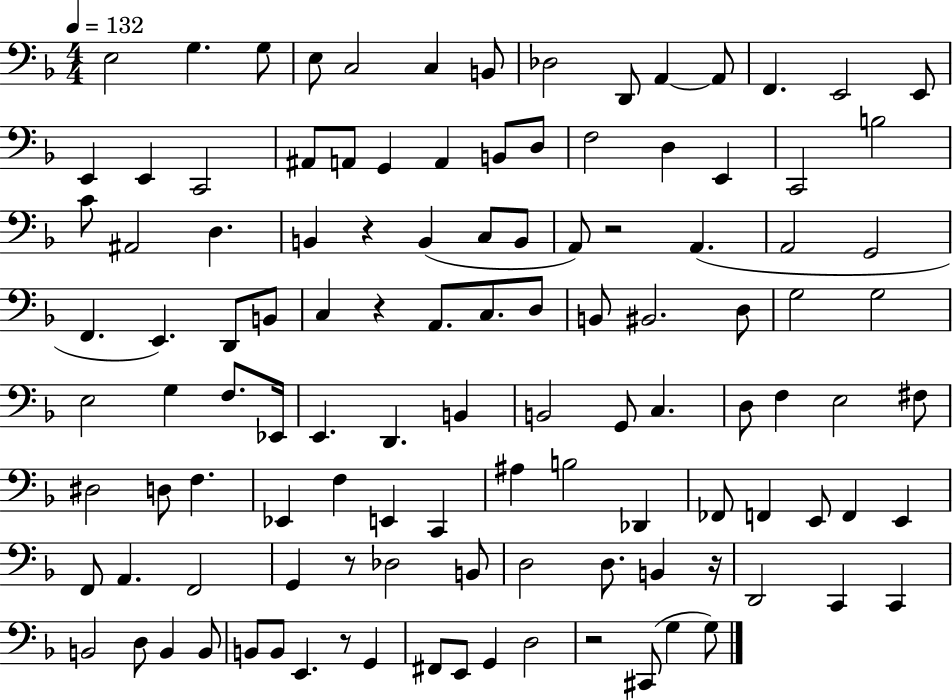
E3/h G3/q. G3/e E3/e C3/h C3/q B2/e Db3/h D2/e A2/q A2/e F2/q. E2/h E2/e E2/q E2/q C2/h A#2/e A2/e G2/q A2/q B2/e D3/e F3/h D3/q E2/q C2/h B3/h C4/e A#2/h D3/q. B2/q R/q B2/q C3/e B2/e A2/e R/h A2/q. A2/h G2/h F2/q. E2/q. D2/e B2/e C3/q R/q A2/e. C3/e. D3/e B2/e B#2/h. D3/e G3/h G3/h E3/h G3/q F3/e. Eb2/s E2/q. D2/q. B2/q B2/h G2/e C3/q. D3/e F3/q E3/h F#3/e D#3/h D3/e F3/q. Eb2/q F3/q E2/q C2/q A#3/q B3/h Db2/q Fb2/e F2/q E2/e F2/q E2/q F2/e A2/q. F2/h G2/q R/e Db3/h B2/e D3/h D3/e. B2/q R/s D2/h C2/q C2/q B2/h D3/e B2/q B2/e B2/e B2/e E2/q. R/e G2/q F#2/e E2/e G2/q D3/h R/h C#2/e G3/q G3/e